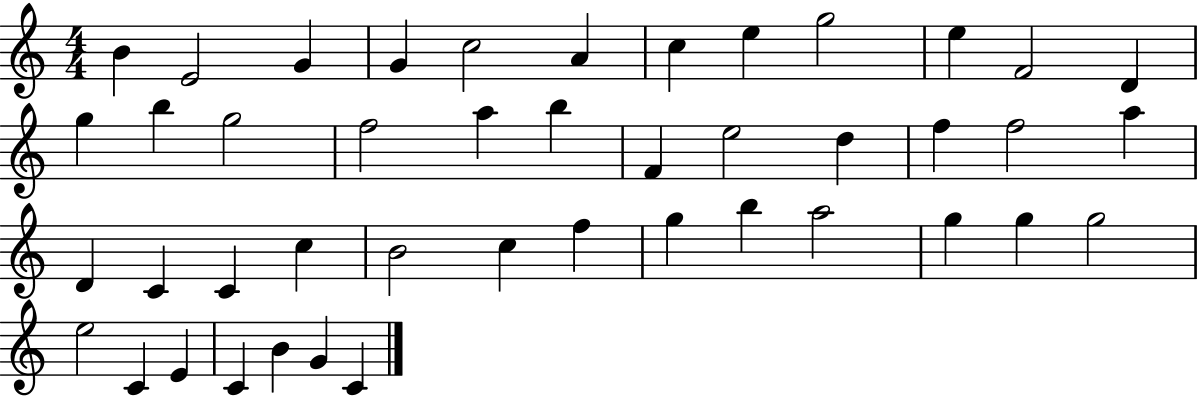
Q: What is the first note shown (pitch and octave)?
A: B4